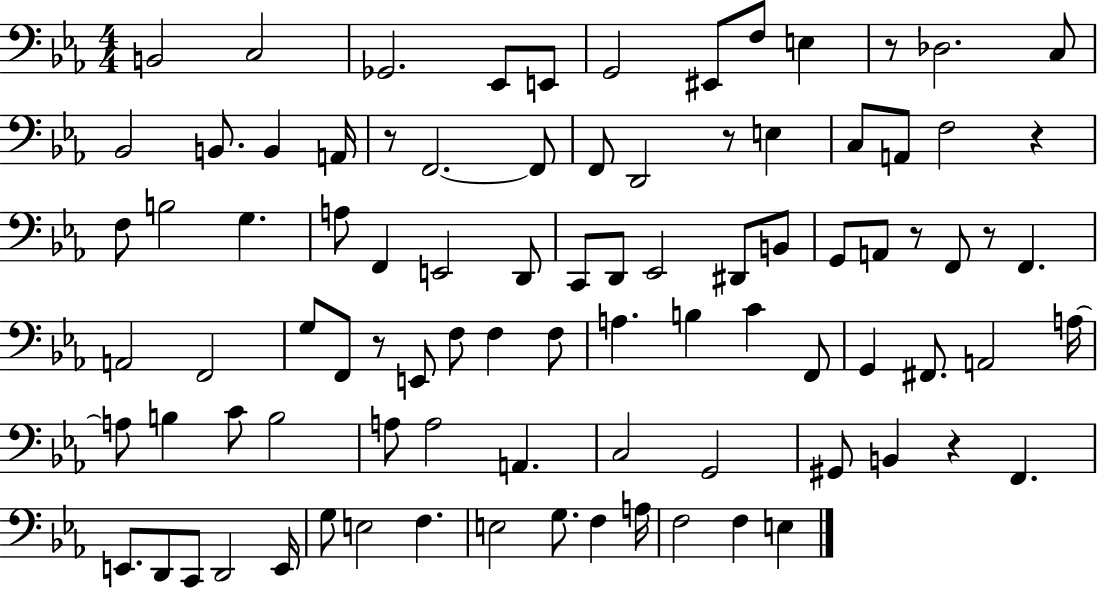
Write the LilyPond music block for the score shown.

{
  \clef bass
  \numericTimeSignature
  \time 4/4
  \key ees \major
  b,2 c2 | ges,2. ees,8 e,8 | g,2 eis,8 f8 e4 | r8 des2. c8 | \break bes,2 b,8. b,4 a,16 | r8 f,2.~ f,8 | f,8 d,2 r8 e4 | c8 a,8 f2 r4 | \break f8 b2 g4. | a8 f,4 e,2 d,8 | c,8 d,8 ees,2 dis,8 b,8 | g,8 a,8 r8 f,8 r8 f,4. | \break a,2 f,2 | g8 f,8 r8 e,8 f8 f4 f8 | a4. b4 c'4 f,8 | g,4 fis,8. a,2 a16~ | \break a8 b4 c'8 b2 | a8 a2 a,4. | c2 g,2 | gis,8 b,4 r4 f,4. | \break e,8. d,8 c,8 d,2 e,16 | g8 e2 f4. | e2 g8. f4 a16 | f2 f4 e4 | \break \bar "|."
}